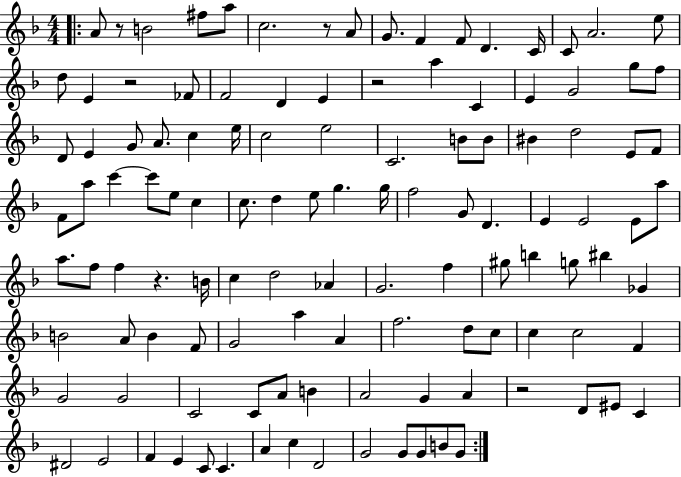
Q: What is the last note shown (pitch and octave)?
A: G4